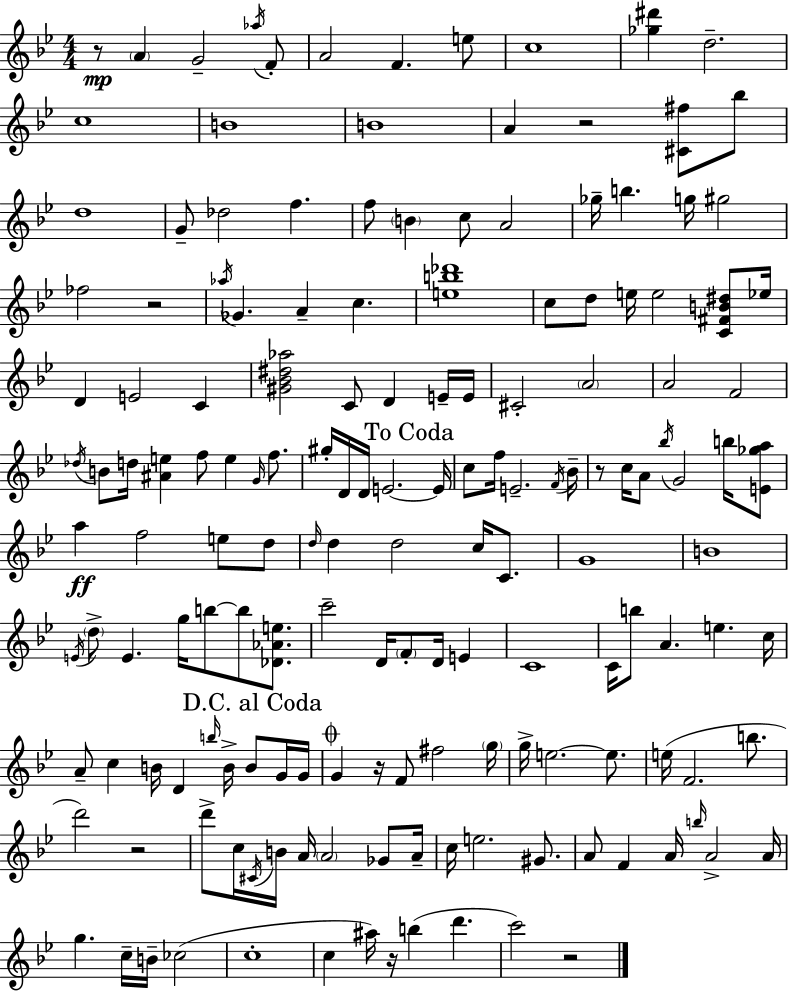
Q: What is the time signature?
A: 4/4